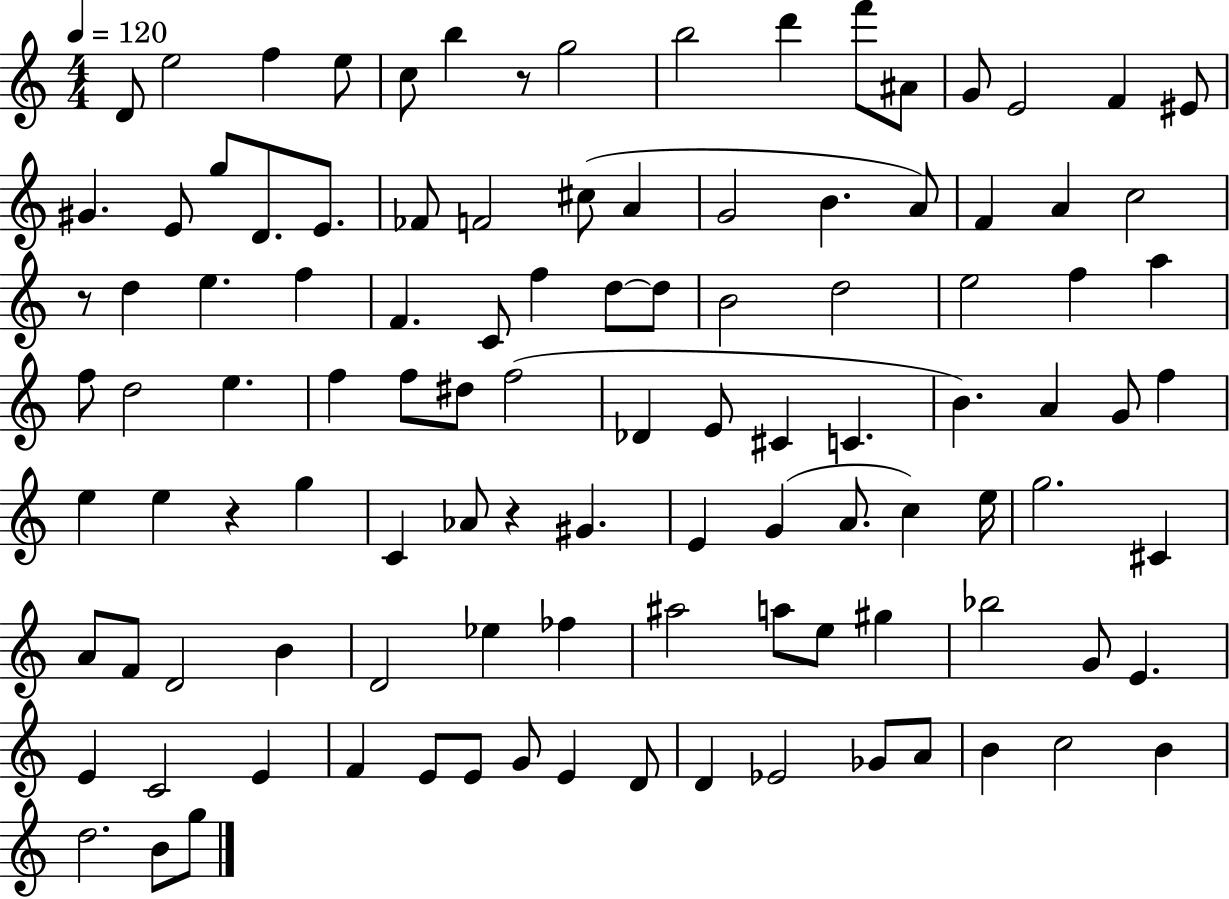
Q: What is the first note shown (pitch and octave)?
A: D4